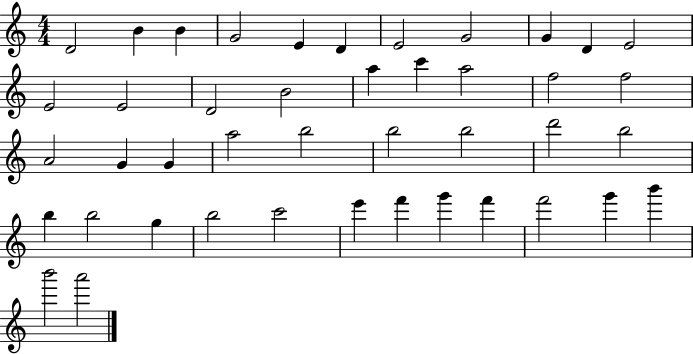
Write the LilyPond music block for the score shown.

{
  \clef treble
  \numericTimeSignature
  \time 4/4
  \key c \major
  d'2 b'4 b'4 | g'2 e'4 d'4 | e'2 g'2 | g'4 d'4 e'2 | \break e'2 e'2 | d'2 b'2 | a''4 c'''4 a''2 | f''2 f''2 | \break a'2 g'4 g'4 | a''2 b''2 | b''2 b''2 | d'''2 b''2 | \break b''4 b''2 g''4 | b''2 c'''2 | e'''4 f'''4 g'''4 f'''4 | f'''2 g'''4 b'''4 | \break b'''2 a'''2 | \bar "|."
}